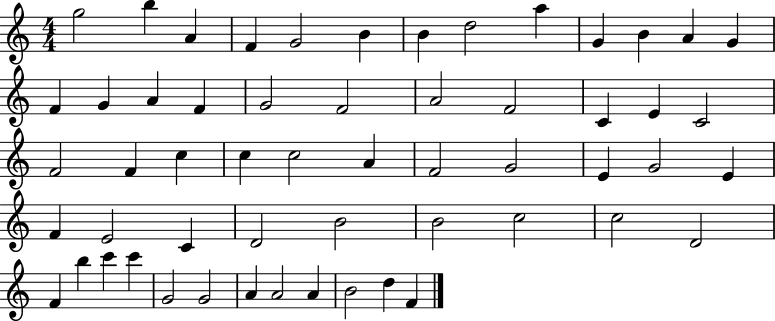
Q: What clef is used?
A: treble